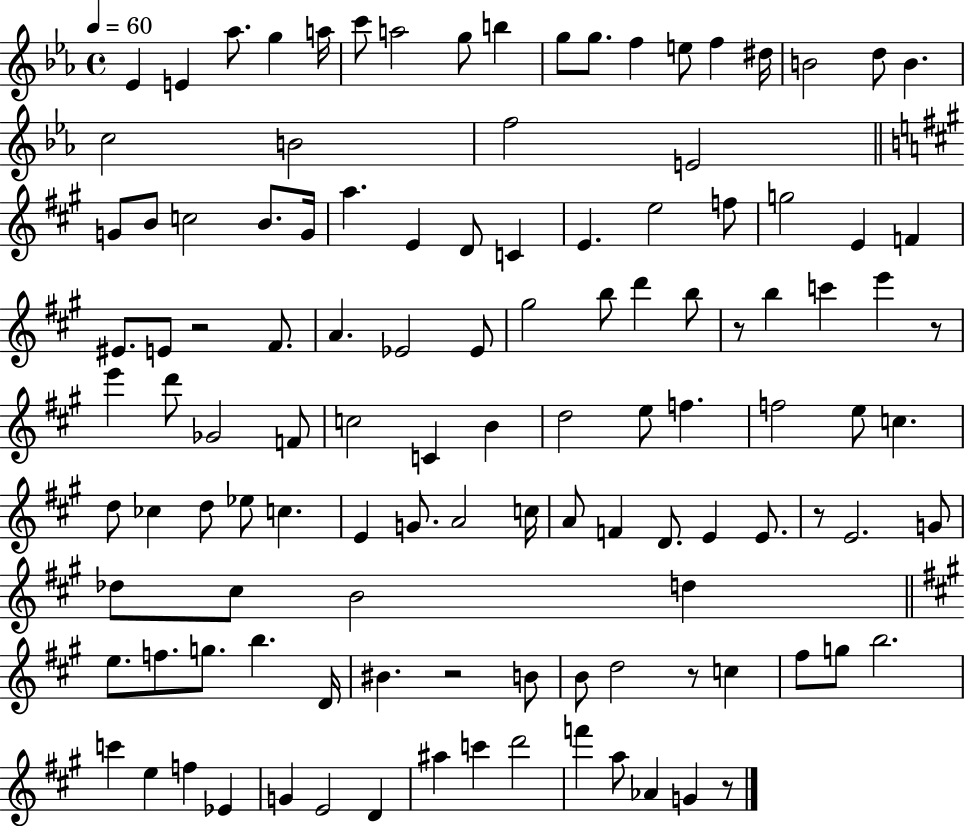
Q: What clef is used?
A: treble